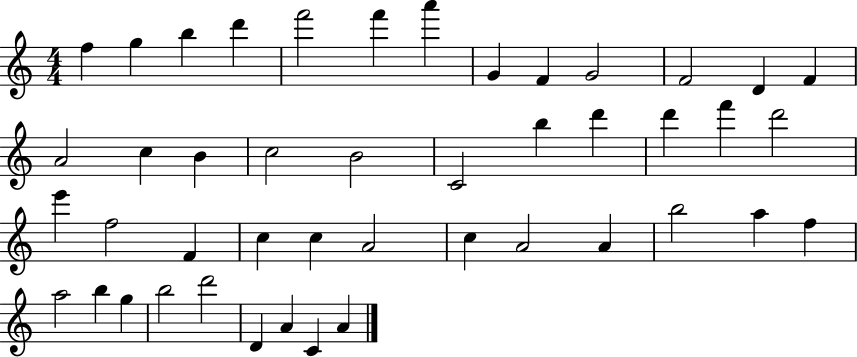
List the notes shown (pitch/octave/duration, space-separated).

F5/q G5/q B5/q D6/q F6/h F6/q A6/q G4/q F4/q G4/h F4/h D4/q F4/q A4/h C5/q B4/q C5/h B4/h C4/h B5/q D6/q D6/q F6/q D6/h E6/q F5/h F4/q C5/q C5/q A4/h C5/q A4/h A4/q B5/h A5/q F5/q A5/h B5/q G5/q B5/h D6/h D4/q A4/q C4/q A4/q